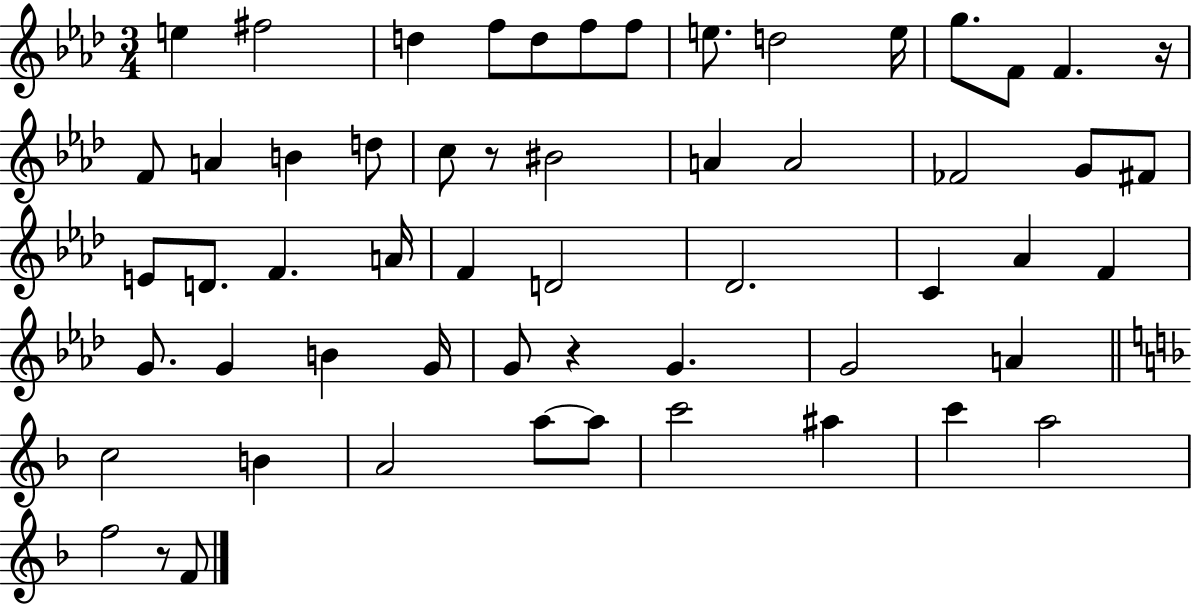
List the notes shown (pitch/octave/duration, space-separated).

E5/q F#5/h D5/q F5/e D5/e F5/e F5/e E5/e. D5/h E5/s G5/e. F4/e F4/q. R/s F4/e A4/q B4/q D5/e C5/e R/e B#4/h A4/q A4/h Fb4/h G4/e F#4/e E4/e D4/e. F4/q. A4/s F4/q D4/h Db4/h. C4/q Ab4/q F4/q G4/e. G4/q B4/q G4/s G4/e R/q G4/q. G4/h A4/q C5/h B4/q A4/h A5/e A5/e C6/h A#5/q C6/q A5/h F5/h R/e F4/e